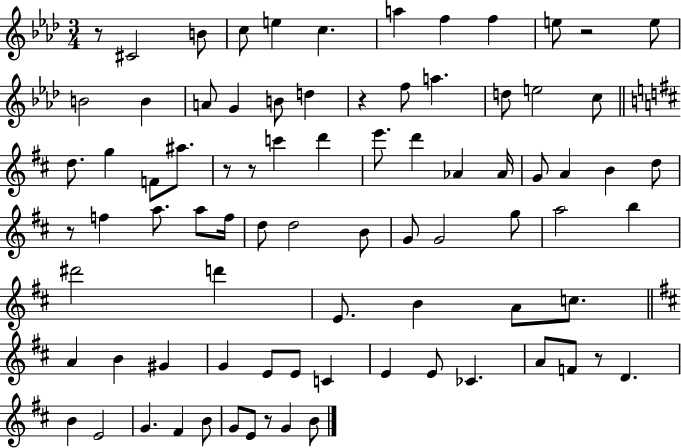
X:1
T:
M:3/4
L:1/8
K:Ab
z ^C4 =B | c =e2 c3 | =a2 f2 f2 | =e z4 =e |
=B4 =B2 | =A G2 =B =d2 | z2 f =a3 | =d =e4 c ||
K:Bm
d3/2 g2 =F ^a3/2 | z z =c'2 d'2 | e'3/2 d'2 _A2 _A/2 | G A2 B2 d |
z =f2 a3/2 a =f/2 | d d4 B | G G4 g | a4 b2 |
^d'4 =d'2 | E3/2 B2 A =c3/2 ||
K:D
A2 B2 ^G2 | G2 E E =C2 | E2 E _C3 | A =F z D3 |
B2 E4 | G3 F2 B | G E z G2 B |]